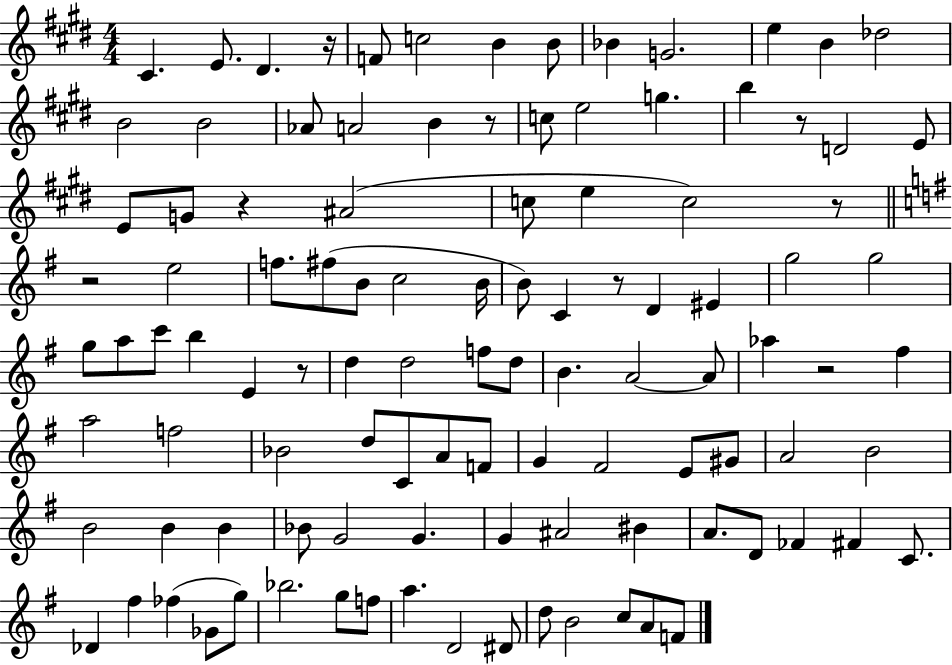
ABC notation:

X:1
T:
M:4/4
L:1/8
K:E
C3 E3/2 D3 z/2 | =F =c4 B2 B | _B2 =G6 | e2 B2 _d4 |
B4 B4 | _A =A4 B2 z | =c e4 =g3 | b2 z =D4 E |
E =G z2 (^A4 | =c e2 =c4) z ||
K:Em
z4 e4 | =f3/2 (^f B c4 B/2 | B) C2 z D2 ^E2 | g4 g4 |
g a c' b2 E2 z | d2 d4 =f d | B3 A4- A | _a2 z4 f2 |
a4 =f4 | _B4 d C A =F | G2 F4 E ^G | A4 B4 |
B4 B2 B2 | _B G4 G3 | G2 ^A4 ^B2 | A3/2 D _F2 ^F2 C3/2 |
_D2 f2 (_f2 _G =g) | _b6 g =f | a3 D4 ^D | d B4 c A =F |]